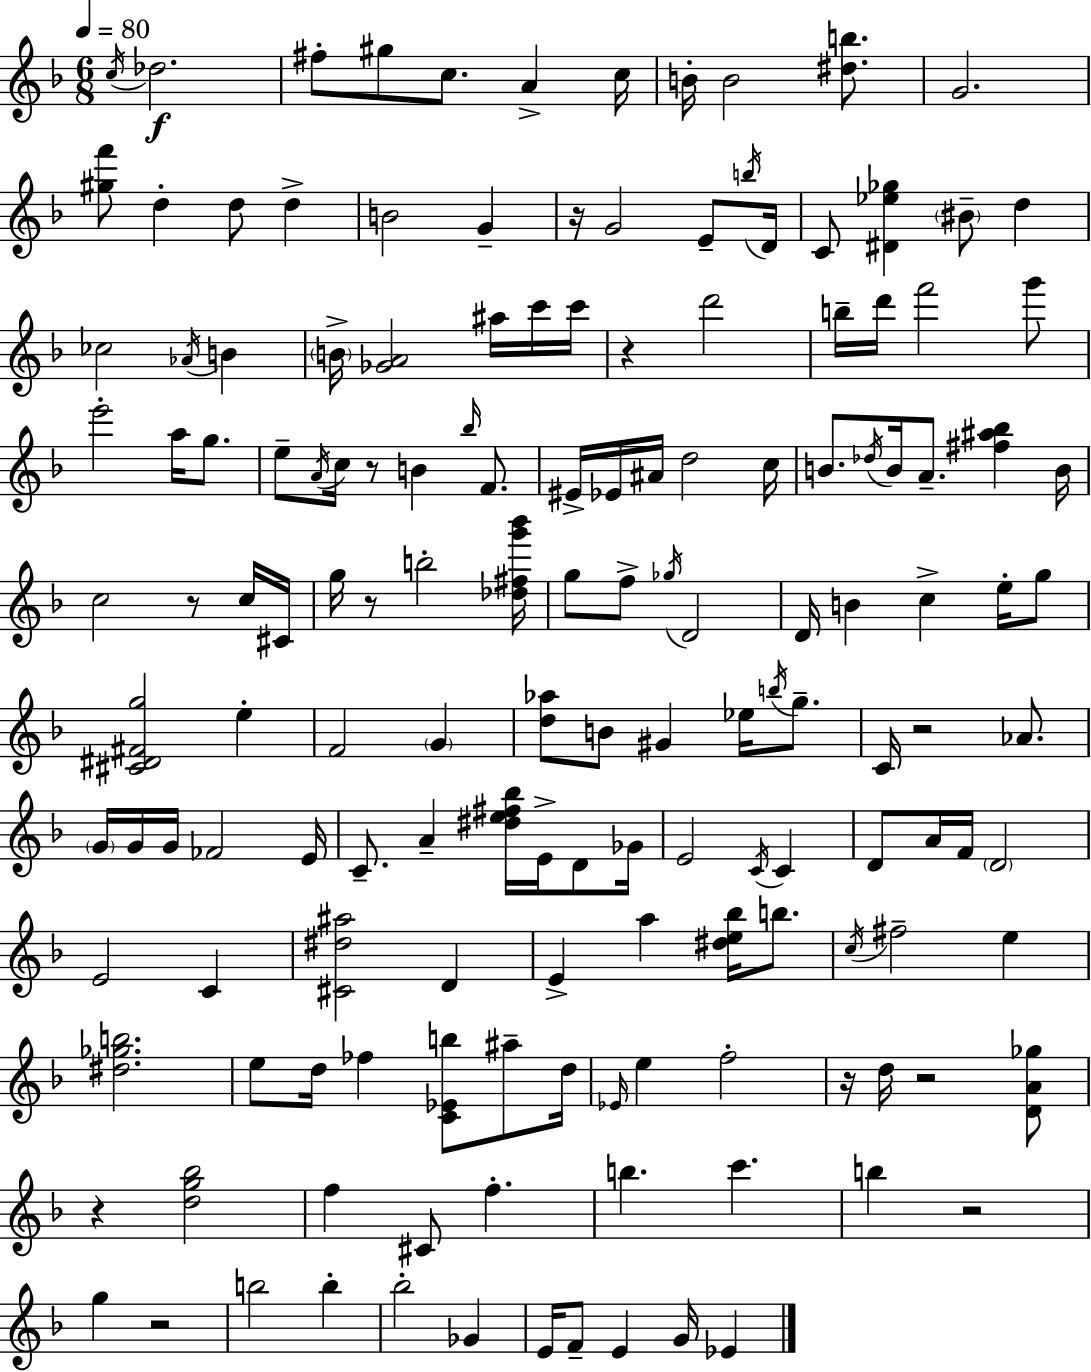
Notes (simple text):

{C5/s} Db5/h. F#5/e G#5/e C5/e. A4/q C5/s B4/s B4/h [D#5,B5]/e. G4/h. [G#5,F6]/e D5/q D5/e D5/q B4/h G4/q R/s G4/h E4/e {B5/s} D4/s C4/e [D#4,Eb5,Gb5]/q B#4/e D5/q Cb5/h {Ab4/s} B4/q B4/s [Gb4,A4]/h A#5/s C6/s C6/s R/q D6/h B5/s D6/s F6/h G6/e E6/h A5/s G5/e. E5/e {A4/s} C5/s R/e B4/q {Bb5/s} F4/e. E#4/s Eb4/s A#4/s D5/h C5/s B4/e. {Db5/s} B4/s A4/e. [F#5,A#5,Bb5]/q B4/s C5/h R/e C5/s C#4/s G5/s R/e B5/h [Db5,F#5,G6,Bb6]/s G5/e F5/e {Gb5/s} D4/h D4/s B4/q C5/q E5/s G5/e [C#4,D#4,F#4,G5]/h E5/q F4/h G4/q [D5,Ab5]/e B4/e G#4/q Eb5/s {B5/s} G5/e. C4/s R/h Ab4/e. G4/s G4/s G4/s Fb4/h E4/s C4/e. A4/q [D#5,E5,F#5,Bb5]/s E4/s D4/e Gb4/s E4/h {C4/s} C4/q D4/e A4/s F4/s D4/h E4/h C4/q [C#4,D#5,A#5]/h D4/q E4/q A5/q [D#5,E5,Bb5]/s B5/e. {C5/s} F#5/h E5/q [D#5,Gb5,B5]/h. E5/e D5/s Fb5/q [C4,Eb4,B5]/e A#5/e D5/s {Eb4/s} E5/q F5/h R/s D5/s R/h [D4,A4,Gb5]/e R/q [D5,G5,Bb5]/h F5/q C#4/e F5/q. B5/q. C6/q. B5/q R/h G5/q R/h B5/h B5/q Bb5/h Gb4/q E4/s F4/e E4/q G4/s Eb4/q